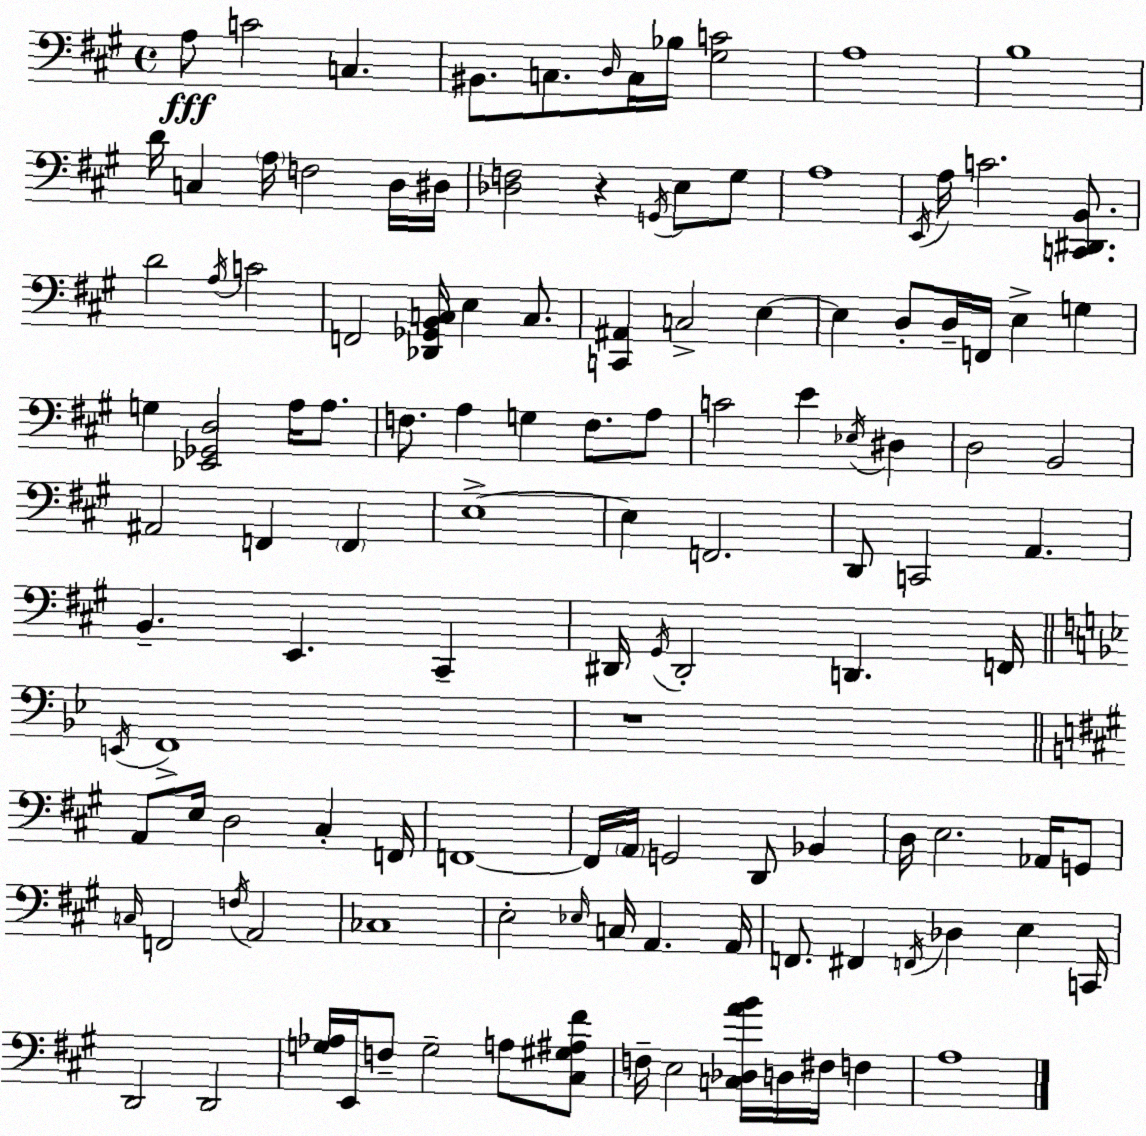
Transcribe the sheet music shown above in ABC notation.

X:1
T:
M:C
L:1/8
K:A clef=bass
!fff!A, =C4 =C,3 | ^B,,3/2 =C,3/2 {D,/2} =C,/2 _B,/2 [G,=C]4 | A,8 | B,8 |
D/2 =C,2 A,/2 =F,4 D,/2 ^D,/2 | [_D,=F,]4 z2 {/=G,,/2} E, ^G, | A,8 | {/E,,/2} A,/2 =C6 [=C,,^D,,B,,]3/2 |
D4 {/A,/2} =C4 | =F,,4 [_D,,_G,,B,,=C,]/2 E,2 =C,3/2 | [=C,,^A,,]2 !accent!=C,4 E,2- | E,2 .D, !tenuto!D,/2 =F,,/2 !accent!E,2 =G,2 |
=G,2 [_E,,_G,,D,]4 A,/2 A,3/2 | =F,3/2 A,2 =G,2 =F,3/2 A, | =C4 E2 {/_E,/2} ^D,2 | D,4 B,,4 |
^A,,4 =F,,2 =F,,2 | !accent!E,8- | E,2 =F,,6 | D,, =C,,4 A,,3 |
!tenuto!B,,3 E,,3 !tenuto!C,,2 | ^D,,/2 {/G,,/2} .^D,,4 =D,,3 =F,,/2 ||
K:Bb clef=bass
{/=E,,/2} !accent!F,,8 | z8 ||
K:A clef=bass
A,, E,/2 D,4 .C,2 =F,,/2 | =F,,8- | =F,,/2 A,,/2 =G,,4 D,, _B,,2 | D,/2 E,6 _A,,/2 =G,, |
{=C,/2} =F,,4 {/=F,/2} A,,4 | _C,8 | .E,4 {_E,/2} =C,/2 A,,3 A,,/2 | =F,,3/2 ^F,,2 {/=F,,/2} _D,2 E,2 =C,,/2 |
D,,4 D,,4 | [=G,_A,]/2 E,,/2 !tenuto!=F, !tenuto!=G,4 =A, [C,^G,^A,^F] | !tenuto!=F,/2 E,4 [=C,_D,AB]/2 =D,/2 ^F,/2 =F,2 | A,8 |]